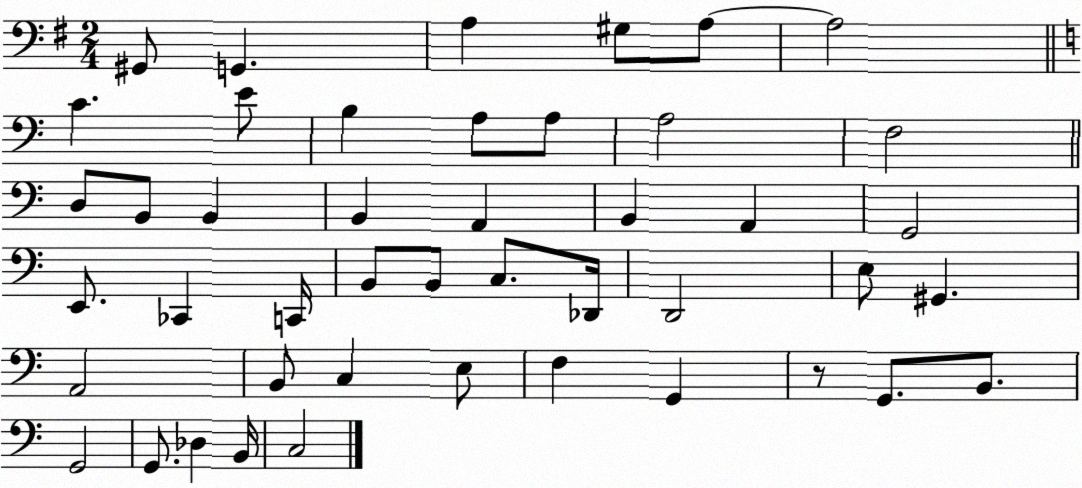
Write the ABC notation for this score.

X:1
T:
M:2/4
L:1/8
K:G clef=bass
^G,, =G,,3 | A,2 ^G, A,- | A,4 ||
K:Am clef=bass
C3 E | B,2 A, A, | A,4 | F,4 ||
K:Am clef=bass
D, B,, B,,2 | B,,2 A,,2 | B,,2 A,,2 | G,,4 |
E,,3/2 _C,,2 =C,,/2 | B,, B,, C,3/2 _D,,/2 | D,,4 | E, ^G,,3 |
A,,4 | B,, C,2 E, | F,2 G,,2 | z G,,3/2 B,,3/2 |
G,,4 | G,,3/2 _D,2 B,,/2 | C,4 |]